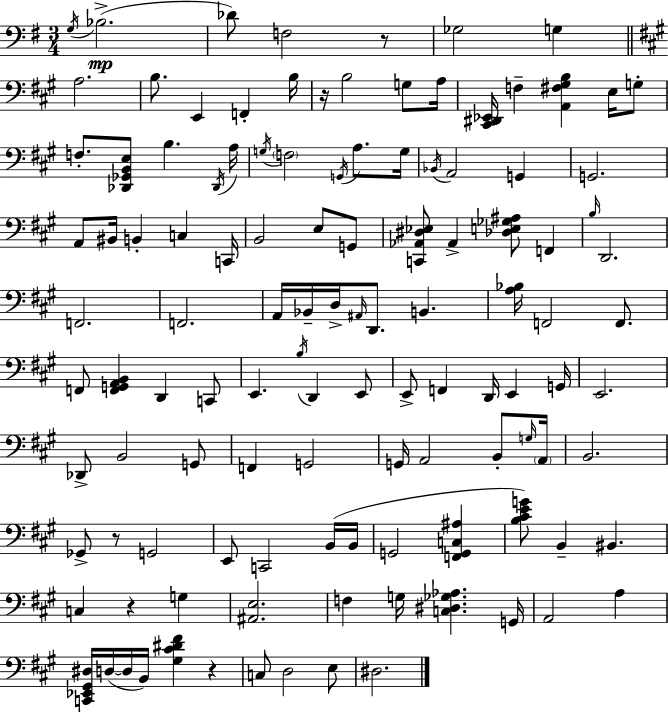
{G3/s} Bb3/h. Db4/e F3/h R/e Gb3/h G3/q A3/h. B3/e. E2/q F2/q B3/s R/s B3/h G3/e A3/s [C#2,D#2,Eb2]/s F3/q [A2,F#3,G#3,B3]/q E3/s G3/e F3/e. [Db2,Gb2,B2,E3]/e B3/q. {Db2/s} A3/s {G3/s} F3/h {G2/s} A3/e. G3/s {Bb2/s} A2/h G2/q G2/h. A2/e B#2/s B2/q C3/q C2/s B2/h E3/e G2/e [C2,Ab2,D#3,Eb3]/e Ab2/q [Db3,E3,Gb3,A#3]/e F2/q {B3/s} D2/h. F2/h. F2/h. A2/s Bb2/s D3/s {A#2/s} D2/e. B2/q. [A3,Bb3]/s F2/h F2/e. F2/e [F2,G2,A2,B2]/q D2/q C2/e E2/q. {B3/s} D2/q E2/e E2/e F2/q D2/s E2/q G2/s E2/h. Db2/e B2/h G2/e F2/q G2/h G2/s A2/h B2/e {G3/s} A2/s B2/h. Gb2/e R/e G2/h E2/e C2/h B2/s B2/s G2/h [F2,G2,C3,A#3]/q [B3,C#4,E4,G4]/e B2/q B#2/q. C3/q R/q G3/q [A#2,E3]/h. F3/q G3/s [C3,D#3,Gb3,Ab3]/q. G2/s A2/h A3/q [C2,Eb2,G#2,D#3]/s D3/s D3/s B2/s [G#3,C#4,D#4,F#4]/q R/q C3/e D3/h E3/e D#3/h.